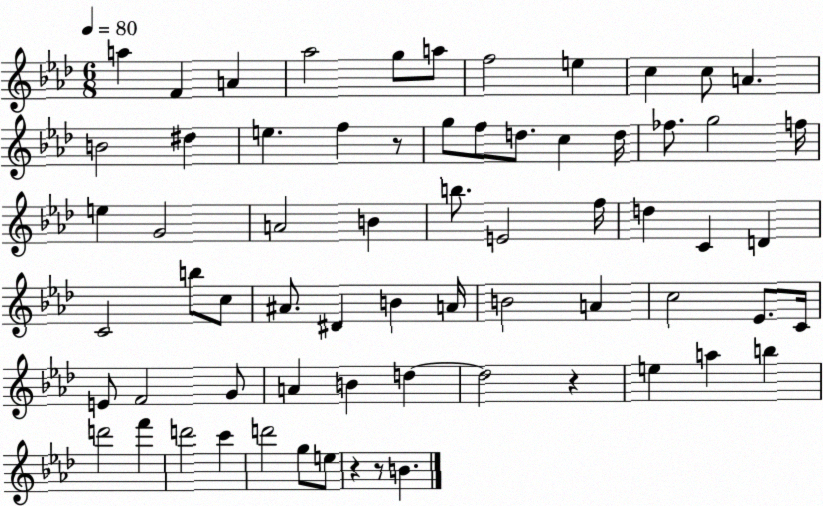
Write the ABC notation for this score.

X:1
T:
M:6/8
L:1/8
Q:1/4=80
K:Ab
=a2 F2 =A2 | a4 g =a | f4 =e2 | c2 c =A3 |
=B4 ^d2 | =e3 f2 z | g f =d3/2 c2 =d/2 | _f3/2 g4 =f/2 |
=e2 G4 | =A4 =B2 | =b3/2 =E4 f/2 | =d2 C2 =D2 |
C4 =b c | ^A3/2 ^D2 =B2 =A/2 | =B4 =A2 | c4 E3/2 C/2 |
=E F4 G | =A2 =B2 =d2- | =d4 z2 | =e2 =a2 =b2 |
=d'4 f'2 | =d'4 c'2 | =d'4 g =e | z2 z =B3 |]